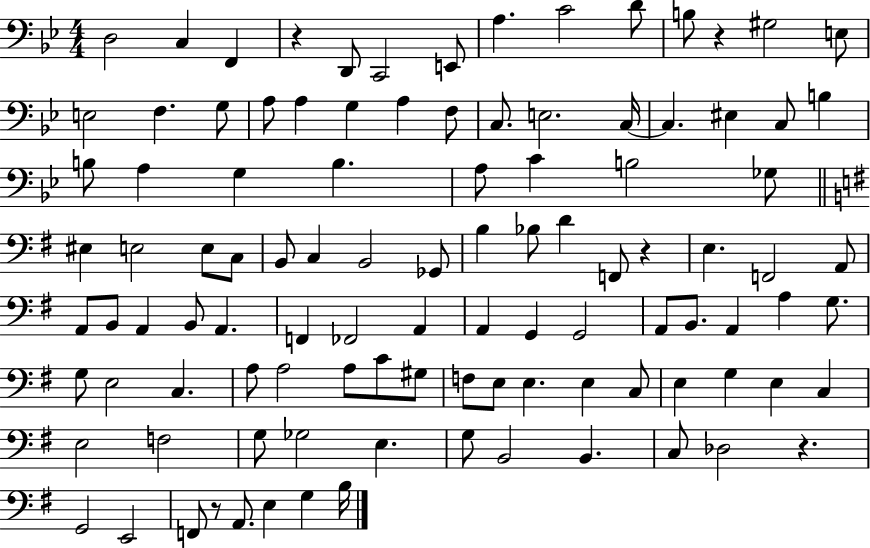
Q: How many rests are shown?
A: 5